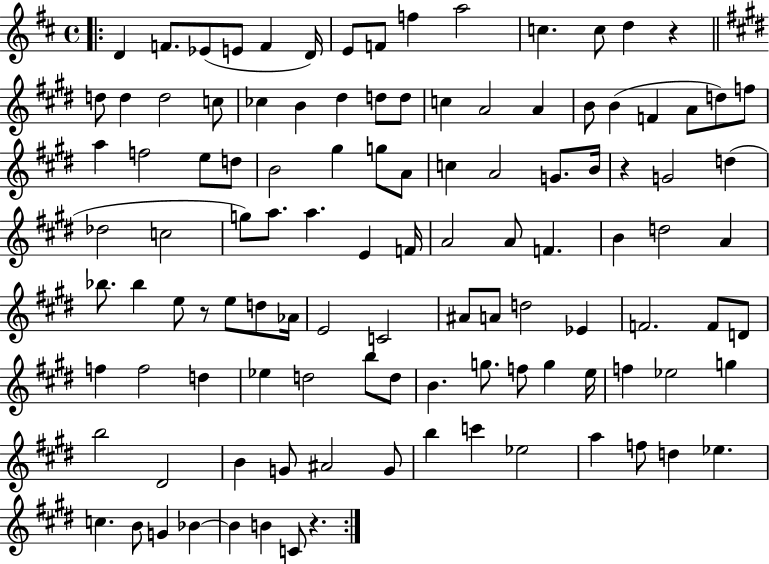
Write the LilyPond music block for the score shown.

{
  \clef treble
  \time 4/4
  \defaultTimeSignature
  \key d \major
  \repeat volta 2 { \bar ".|:" d'4 f'8. ees'8( e'8 f'4 d'16) | e'8 f'8 f''4 a''2 | c''4. c''8 d''4 r4 | \bar "||" \break \key e \major d''8 d''4 d''2 c''8 | ces''4 b'4 dis''4 d''8 d''8 | c''4 a'2 a'4 | b'8 b'4( f'4 a'8 d''8) f''8 | \break a''4 f''2 e''8 d''8 | b'2 gis''4 g''8 a'8 | c''4 a'2 g'8. b'16 | r4 g'2 d''4( | \break des''2 c''2 | g''8) a''8. a''4. e'4 f'16 | a'2 a'8 f'4. | b'4 d''2 a'4 | \break bes''8. bes''4 e''8 r8 e''8 d''8 aes'16 | e'2 c'2 | ais'8 a'8 d''2 ees'4 | f'2. f'8 d'8 | \break f''4 f''2 d''4 | ees''4 d''2 b''8 d''8 | b'4. g''8. f''8 g''4 e''16 | f''4 ees''2 g''4 | \break b''2 dis'2 | b'4 g'8 ais'2 g'8 | b''4 c'''4 ees''2 | a''4 f''8 d''4 ees''4. | \break c''4. b'8 g'4 bes'4~ | bes'4 b'4 c'8 r4. | }
}